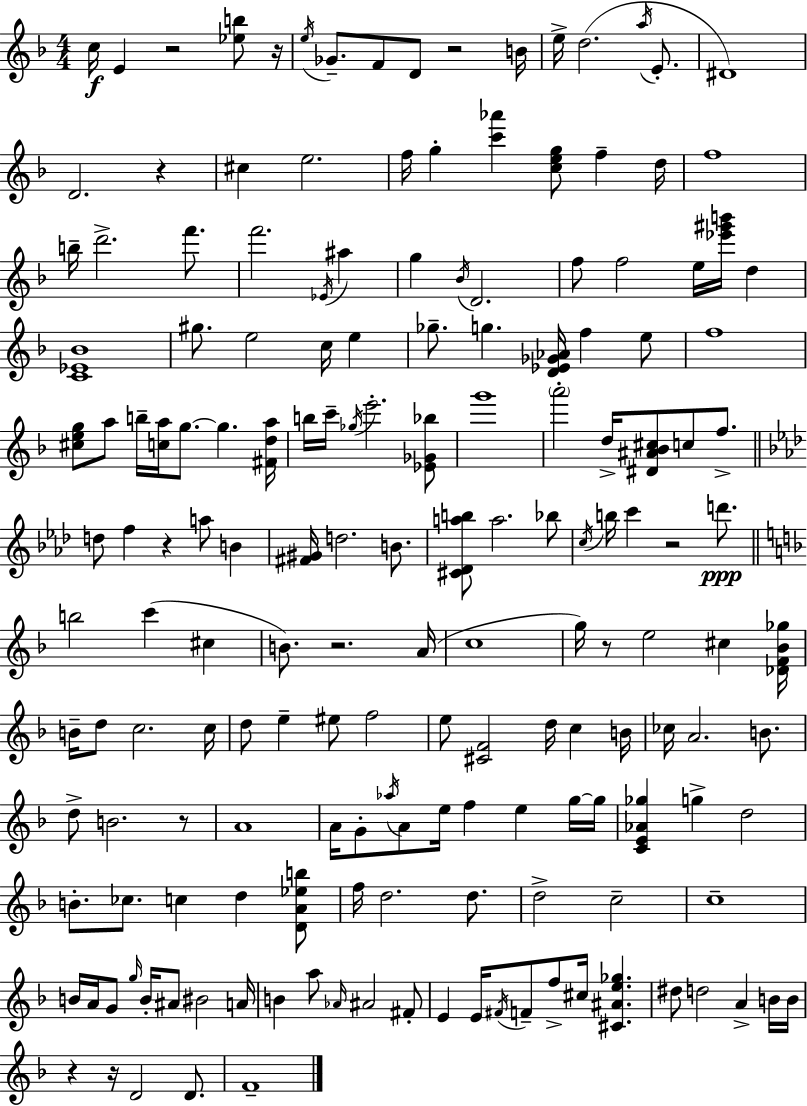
C5/s E4/q R/h [Eb5,B5]/e R/s {E5/s} Gb4/e. F4/e D4/e R/h B4/s E5/s D5/h. {A5/s} E4/e. D#4/w D4/h. R/q C#5/q E5/h. F5/s G5/q [C6,Ab6]/q [C5,E5,G5]/e F5/q D5/s F5/w B5/s D6/h. F6/e. F6/h. {Eb4/s} A#5/q G5/q {Bb4/s} D4/h. F5/e F5/h E5/s [Eb6,G#6,B6]/s D5/q [C4,Eb4,Bb4]/w G#5/e. E5/h C5/s E5/q Gb5/e. G5/q. [D4,Eb4,Gb4,Ab4]/s F5/q E5/e F5/w [C#5,E5,G5]/e A5/e B5/s [C5,A5]/s G5/e. G5/q. [F#4,D5,A5]/s B5/s C6/s {Gb5/s} E6/h. [Eb4,Gb4,Bb5]/e G6/w A6/h D5/s [D#4,A#4,Bb4,C#5]/e C5/e F5/e. D5/e F5/q R/q A5/e B4/q [F#4,G#4]/s D5/h. B4/e. [C#4,Db4,A5,B5]/e A5/h. Bb5/e {C5/s} B5/s C6/q R/h D6/e. B5/h C6/q C#5/q B4/e. R/h. A4/s C5/w G5/s R/e E5/h C#5/q [Db4,F4,Bb4,Gb5]/s B4/s D5/e C5/h. C5/s D5/e E5/q E#5/e F5/h E5/e [C#4,F4]/h D5/s C5/q B4/s Cb5/s A4/h. B4/e. D5/e B4/h. R/e A4/w A4/s G4/e {Ab5/s} A4/e E5/s F5/q E5/q G5/s G5/s [C4,E4,Ab4,Gb5]/q G5/q D5/h B4/e. Cb5/e. C5/q D5/q [D4,A4,Eb5,B5]/e F5/s D5/h. D5/e. D5/h C5/h C5/w B4/s A4/s G4/e {G5/s} B4/s A#4/e B#4/h A4/s B4/q A5/e {Ab4/s} A#4/h F#4/e E4/q E4/s {F#4/s} F4/e F5/e C#5/s [C#4,A#4,E5,Gb5]/q. D#5/e D5/h A4/q B4/s B4/s R/q R/s D4/h D4/e. F4/w